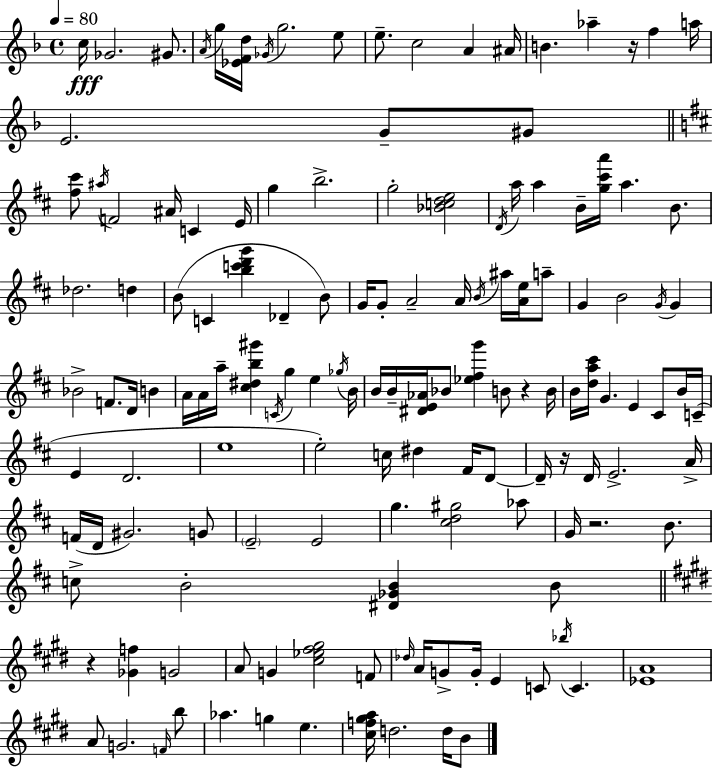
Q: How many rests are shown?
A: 5